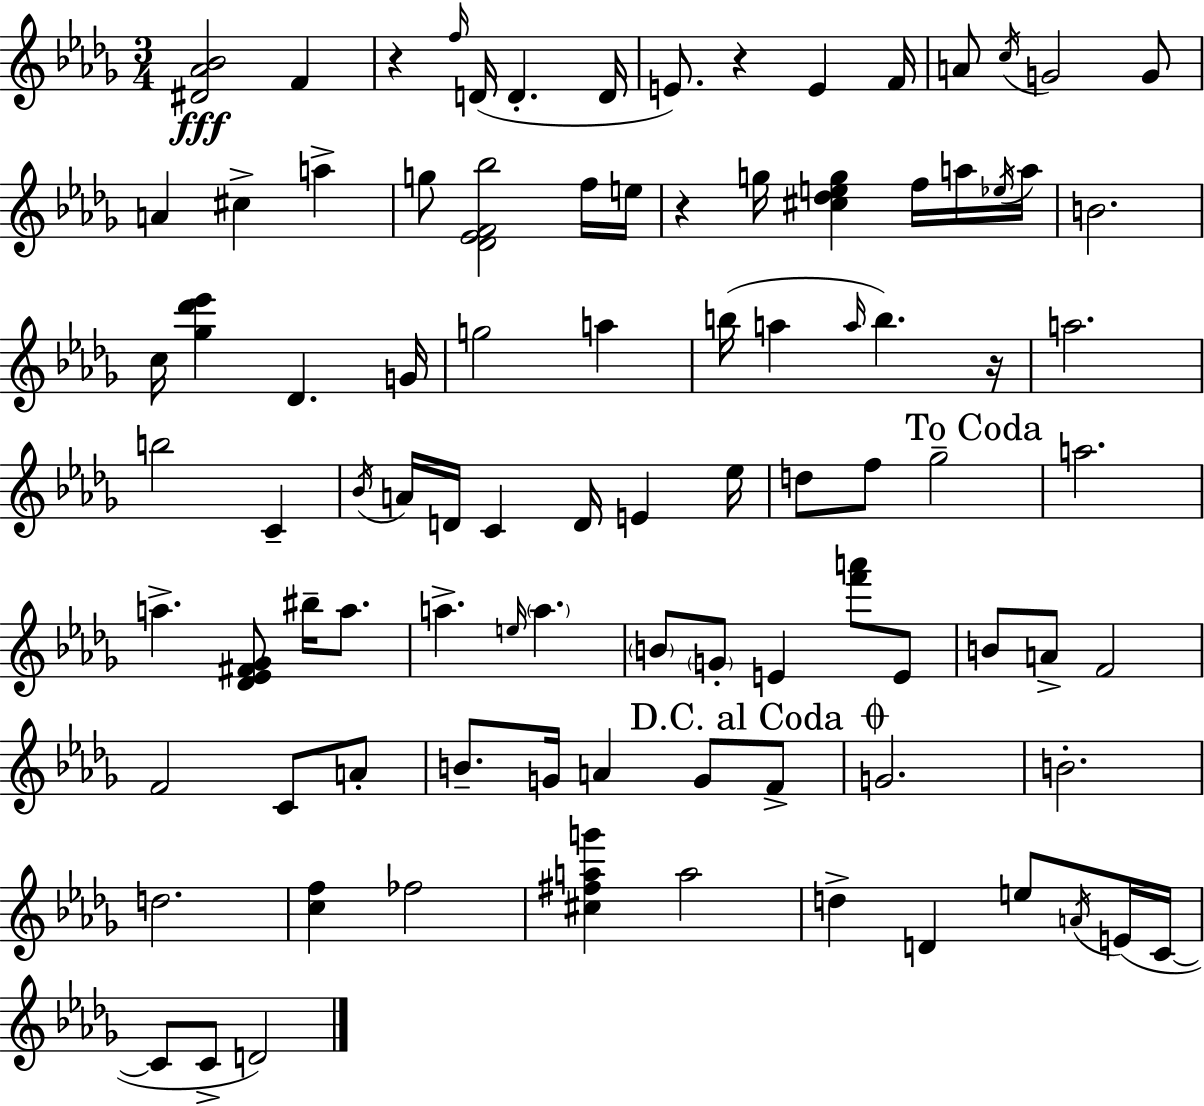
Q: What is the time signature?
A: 3/4